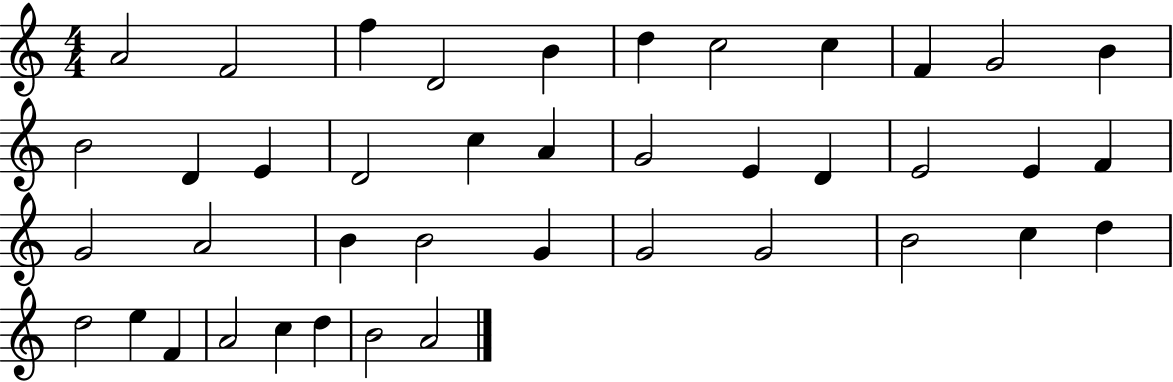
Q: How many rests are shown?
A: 0